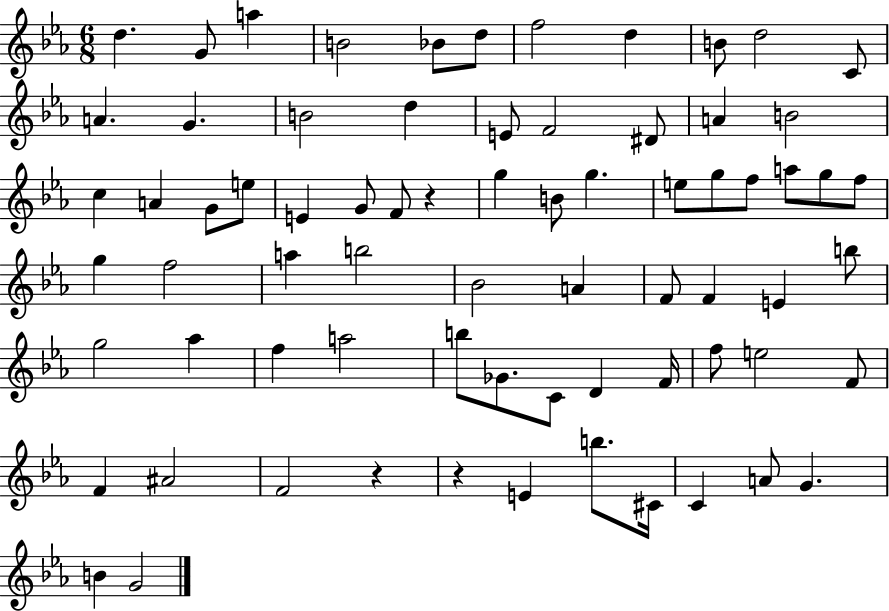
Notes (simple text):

D5/q. G4/e A5/q B4/h Bb4/e D5/e F5/h D5/q B4/e D5/h C4/e A4/q. G4/q. B4/h D5/q E4/e F4/h D#4/e A4/q B4/h C5/q A4/q G4/e E5/e E4/q G4/e F4/e R/q G5/q B4/e G5/q. E5/e G5/e F5/e A5/e G5/e F5/e G5/q F5/h A5/q B5/h Bb4/h A4/q F4/e F4/q E4/q B5/e G5/h Ab5/q F5/q A5/h B5/e Gb4/e. C4/e D4/q F4/s F5/e E5/h F4/e F4/q A#4/h F4/h R/q R/q E4/q B5/e. C#4/s C4/q A4/e G4/q. B4/q G4/h